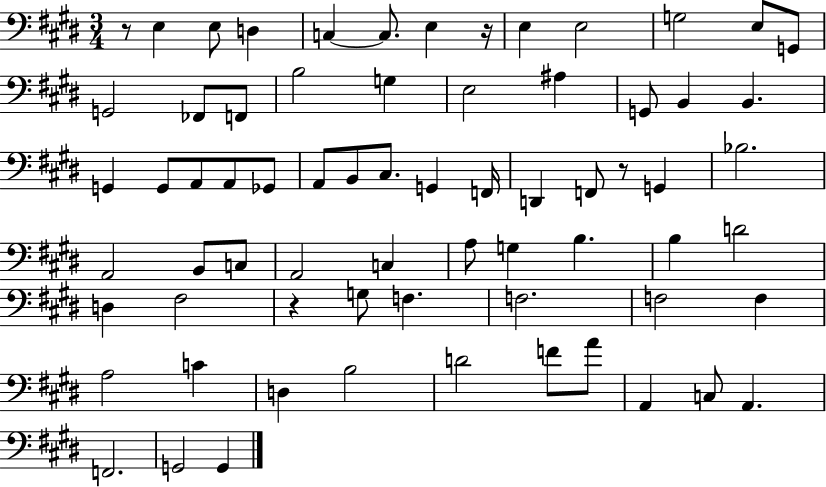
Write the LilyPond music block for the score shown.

{
  \clef bass
  \numericTimeSignature
  \time 3/4
  \key e \major
  r8 e4 e8 d4 | c4~ c8. e4 r16 | e4 e2 | g2 e8 g,8 | \break g,2 fes,8 f,8 | b2 g4 | e2 ais4 | g,8 b,4 b,4. | \break g,4 g,8 a,8 a,8 ges,8 | a,8 b,8 cis8. g,4 f,16 | d,4 f,8 r8 g,4 | bes2. | \break a,2 b,8 c8 | a,2 c4 | a8 g4 b4. | b4 d'2 | \break d4 fis2 | r4 g8 f4. | f2. | f2 f4 | \break a2 c'4 | d4 b2 | d'2 f'8 a'8 | a,4 c8 a,4. | \break f,2. | g,2 g,4 | \bar "|."
}